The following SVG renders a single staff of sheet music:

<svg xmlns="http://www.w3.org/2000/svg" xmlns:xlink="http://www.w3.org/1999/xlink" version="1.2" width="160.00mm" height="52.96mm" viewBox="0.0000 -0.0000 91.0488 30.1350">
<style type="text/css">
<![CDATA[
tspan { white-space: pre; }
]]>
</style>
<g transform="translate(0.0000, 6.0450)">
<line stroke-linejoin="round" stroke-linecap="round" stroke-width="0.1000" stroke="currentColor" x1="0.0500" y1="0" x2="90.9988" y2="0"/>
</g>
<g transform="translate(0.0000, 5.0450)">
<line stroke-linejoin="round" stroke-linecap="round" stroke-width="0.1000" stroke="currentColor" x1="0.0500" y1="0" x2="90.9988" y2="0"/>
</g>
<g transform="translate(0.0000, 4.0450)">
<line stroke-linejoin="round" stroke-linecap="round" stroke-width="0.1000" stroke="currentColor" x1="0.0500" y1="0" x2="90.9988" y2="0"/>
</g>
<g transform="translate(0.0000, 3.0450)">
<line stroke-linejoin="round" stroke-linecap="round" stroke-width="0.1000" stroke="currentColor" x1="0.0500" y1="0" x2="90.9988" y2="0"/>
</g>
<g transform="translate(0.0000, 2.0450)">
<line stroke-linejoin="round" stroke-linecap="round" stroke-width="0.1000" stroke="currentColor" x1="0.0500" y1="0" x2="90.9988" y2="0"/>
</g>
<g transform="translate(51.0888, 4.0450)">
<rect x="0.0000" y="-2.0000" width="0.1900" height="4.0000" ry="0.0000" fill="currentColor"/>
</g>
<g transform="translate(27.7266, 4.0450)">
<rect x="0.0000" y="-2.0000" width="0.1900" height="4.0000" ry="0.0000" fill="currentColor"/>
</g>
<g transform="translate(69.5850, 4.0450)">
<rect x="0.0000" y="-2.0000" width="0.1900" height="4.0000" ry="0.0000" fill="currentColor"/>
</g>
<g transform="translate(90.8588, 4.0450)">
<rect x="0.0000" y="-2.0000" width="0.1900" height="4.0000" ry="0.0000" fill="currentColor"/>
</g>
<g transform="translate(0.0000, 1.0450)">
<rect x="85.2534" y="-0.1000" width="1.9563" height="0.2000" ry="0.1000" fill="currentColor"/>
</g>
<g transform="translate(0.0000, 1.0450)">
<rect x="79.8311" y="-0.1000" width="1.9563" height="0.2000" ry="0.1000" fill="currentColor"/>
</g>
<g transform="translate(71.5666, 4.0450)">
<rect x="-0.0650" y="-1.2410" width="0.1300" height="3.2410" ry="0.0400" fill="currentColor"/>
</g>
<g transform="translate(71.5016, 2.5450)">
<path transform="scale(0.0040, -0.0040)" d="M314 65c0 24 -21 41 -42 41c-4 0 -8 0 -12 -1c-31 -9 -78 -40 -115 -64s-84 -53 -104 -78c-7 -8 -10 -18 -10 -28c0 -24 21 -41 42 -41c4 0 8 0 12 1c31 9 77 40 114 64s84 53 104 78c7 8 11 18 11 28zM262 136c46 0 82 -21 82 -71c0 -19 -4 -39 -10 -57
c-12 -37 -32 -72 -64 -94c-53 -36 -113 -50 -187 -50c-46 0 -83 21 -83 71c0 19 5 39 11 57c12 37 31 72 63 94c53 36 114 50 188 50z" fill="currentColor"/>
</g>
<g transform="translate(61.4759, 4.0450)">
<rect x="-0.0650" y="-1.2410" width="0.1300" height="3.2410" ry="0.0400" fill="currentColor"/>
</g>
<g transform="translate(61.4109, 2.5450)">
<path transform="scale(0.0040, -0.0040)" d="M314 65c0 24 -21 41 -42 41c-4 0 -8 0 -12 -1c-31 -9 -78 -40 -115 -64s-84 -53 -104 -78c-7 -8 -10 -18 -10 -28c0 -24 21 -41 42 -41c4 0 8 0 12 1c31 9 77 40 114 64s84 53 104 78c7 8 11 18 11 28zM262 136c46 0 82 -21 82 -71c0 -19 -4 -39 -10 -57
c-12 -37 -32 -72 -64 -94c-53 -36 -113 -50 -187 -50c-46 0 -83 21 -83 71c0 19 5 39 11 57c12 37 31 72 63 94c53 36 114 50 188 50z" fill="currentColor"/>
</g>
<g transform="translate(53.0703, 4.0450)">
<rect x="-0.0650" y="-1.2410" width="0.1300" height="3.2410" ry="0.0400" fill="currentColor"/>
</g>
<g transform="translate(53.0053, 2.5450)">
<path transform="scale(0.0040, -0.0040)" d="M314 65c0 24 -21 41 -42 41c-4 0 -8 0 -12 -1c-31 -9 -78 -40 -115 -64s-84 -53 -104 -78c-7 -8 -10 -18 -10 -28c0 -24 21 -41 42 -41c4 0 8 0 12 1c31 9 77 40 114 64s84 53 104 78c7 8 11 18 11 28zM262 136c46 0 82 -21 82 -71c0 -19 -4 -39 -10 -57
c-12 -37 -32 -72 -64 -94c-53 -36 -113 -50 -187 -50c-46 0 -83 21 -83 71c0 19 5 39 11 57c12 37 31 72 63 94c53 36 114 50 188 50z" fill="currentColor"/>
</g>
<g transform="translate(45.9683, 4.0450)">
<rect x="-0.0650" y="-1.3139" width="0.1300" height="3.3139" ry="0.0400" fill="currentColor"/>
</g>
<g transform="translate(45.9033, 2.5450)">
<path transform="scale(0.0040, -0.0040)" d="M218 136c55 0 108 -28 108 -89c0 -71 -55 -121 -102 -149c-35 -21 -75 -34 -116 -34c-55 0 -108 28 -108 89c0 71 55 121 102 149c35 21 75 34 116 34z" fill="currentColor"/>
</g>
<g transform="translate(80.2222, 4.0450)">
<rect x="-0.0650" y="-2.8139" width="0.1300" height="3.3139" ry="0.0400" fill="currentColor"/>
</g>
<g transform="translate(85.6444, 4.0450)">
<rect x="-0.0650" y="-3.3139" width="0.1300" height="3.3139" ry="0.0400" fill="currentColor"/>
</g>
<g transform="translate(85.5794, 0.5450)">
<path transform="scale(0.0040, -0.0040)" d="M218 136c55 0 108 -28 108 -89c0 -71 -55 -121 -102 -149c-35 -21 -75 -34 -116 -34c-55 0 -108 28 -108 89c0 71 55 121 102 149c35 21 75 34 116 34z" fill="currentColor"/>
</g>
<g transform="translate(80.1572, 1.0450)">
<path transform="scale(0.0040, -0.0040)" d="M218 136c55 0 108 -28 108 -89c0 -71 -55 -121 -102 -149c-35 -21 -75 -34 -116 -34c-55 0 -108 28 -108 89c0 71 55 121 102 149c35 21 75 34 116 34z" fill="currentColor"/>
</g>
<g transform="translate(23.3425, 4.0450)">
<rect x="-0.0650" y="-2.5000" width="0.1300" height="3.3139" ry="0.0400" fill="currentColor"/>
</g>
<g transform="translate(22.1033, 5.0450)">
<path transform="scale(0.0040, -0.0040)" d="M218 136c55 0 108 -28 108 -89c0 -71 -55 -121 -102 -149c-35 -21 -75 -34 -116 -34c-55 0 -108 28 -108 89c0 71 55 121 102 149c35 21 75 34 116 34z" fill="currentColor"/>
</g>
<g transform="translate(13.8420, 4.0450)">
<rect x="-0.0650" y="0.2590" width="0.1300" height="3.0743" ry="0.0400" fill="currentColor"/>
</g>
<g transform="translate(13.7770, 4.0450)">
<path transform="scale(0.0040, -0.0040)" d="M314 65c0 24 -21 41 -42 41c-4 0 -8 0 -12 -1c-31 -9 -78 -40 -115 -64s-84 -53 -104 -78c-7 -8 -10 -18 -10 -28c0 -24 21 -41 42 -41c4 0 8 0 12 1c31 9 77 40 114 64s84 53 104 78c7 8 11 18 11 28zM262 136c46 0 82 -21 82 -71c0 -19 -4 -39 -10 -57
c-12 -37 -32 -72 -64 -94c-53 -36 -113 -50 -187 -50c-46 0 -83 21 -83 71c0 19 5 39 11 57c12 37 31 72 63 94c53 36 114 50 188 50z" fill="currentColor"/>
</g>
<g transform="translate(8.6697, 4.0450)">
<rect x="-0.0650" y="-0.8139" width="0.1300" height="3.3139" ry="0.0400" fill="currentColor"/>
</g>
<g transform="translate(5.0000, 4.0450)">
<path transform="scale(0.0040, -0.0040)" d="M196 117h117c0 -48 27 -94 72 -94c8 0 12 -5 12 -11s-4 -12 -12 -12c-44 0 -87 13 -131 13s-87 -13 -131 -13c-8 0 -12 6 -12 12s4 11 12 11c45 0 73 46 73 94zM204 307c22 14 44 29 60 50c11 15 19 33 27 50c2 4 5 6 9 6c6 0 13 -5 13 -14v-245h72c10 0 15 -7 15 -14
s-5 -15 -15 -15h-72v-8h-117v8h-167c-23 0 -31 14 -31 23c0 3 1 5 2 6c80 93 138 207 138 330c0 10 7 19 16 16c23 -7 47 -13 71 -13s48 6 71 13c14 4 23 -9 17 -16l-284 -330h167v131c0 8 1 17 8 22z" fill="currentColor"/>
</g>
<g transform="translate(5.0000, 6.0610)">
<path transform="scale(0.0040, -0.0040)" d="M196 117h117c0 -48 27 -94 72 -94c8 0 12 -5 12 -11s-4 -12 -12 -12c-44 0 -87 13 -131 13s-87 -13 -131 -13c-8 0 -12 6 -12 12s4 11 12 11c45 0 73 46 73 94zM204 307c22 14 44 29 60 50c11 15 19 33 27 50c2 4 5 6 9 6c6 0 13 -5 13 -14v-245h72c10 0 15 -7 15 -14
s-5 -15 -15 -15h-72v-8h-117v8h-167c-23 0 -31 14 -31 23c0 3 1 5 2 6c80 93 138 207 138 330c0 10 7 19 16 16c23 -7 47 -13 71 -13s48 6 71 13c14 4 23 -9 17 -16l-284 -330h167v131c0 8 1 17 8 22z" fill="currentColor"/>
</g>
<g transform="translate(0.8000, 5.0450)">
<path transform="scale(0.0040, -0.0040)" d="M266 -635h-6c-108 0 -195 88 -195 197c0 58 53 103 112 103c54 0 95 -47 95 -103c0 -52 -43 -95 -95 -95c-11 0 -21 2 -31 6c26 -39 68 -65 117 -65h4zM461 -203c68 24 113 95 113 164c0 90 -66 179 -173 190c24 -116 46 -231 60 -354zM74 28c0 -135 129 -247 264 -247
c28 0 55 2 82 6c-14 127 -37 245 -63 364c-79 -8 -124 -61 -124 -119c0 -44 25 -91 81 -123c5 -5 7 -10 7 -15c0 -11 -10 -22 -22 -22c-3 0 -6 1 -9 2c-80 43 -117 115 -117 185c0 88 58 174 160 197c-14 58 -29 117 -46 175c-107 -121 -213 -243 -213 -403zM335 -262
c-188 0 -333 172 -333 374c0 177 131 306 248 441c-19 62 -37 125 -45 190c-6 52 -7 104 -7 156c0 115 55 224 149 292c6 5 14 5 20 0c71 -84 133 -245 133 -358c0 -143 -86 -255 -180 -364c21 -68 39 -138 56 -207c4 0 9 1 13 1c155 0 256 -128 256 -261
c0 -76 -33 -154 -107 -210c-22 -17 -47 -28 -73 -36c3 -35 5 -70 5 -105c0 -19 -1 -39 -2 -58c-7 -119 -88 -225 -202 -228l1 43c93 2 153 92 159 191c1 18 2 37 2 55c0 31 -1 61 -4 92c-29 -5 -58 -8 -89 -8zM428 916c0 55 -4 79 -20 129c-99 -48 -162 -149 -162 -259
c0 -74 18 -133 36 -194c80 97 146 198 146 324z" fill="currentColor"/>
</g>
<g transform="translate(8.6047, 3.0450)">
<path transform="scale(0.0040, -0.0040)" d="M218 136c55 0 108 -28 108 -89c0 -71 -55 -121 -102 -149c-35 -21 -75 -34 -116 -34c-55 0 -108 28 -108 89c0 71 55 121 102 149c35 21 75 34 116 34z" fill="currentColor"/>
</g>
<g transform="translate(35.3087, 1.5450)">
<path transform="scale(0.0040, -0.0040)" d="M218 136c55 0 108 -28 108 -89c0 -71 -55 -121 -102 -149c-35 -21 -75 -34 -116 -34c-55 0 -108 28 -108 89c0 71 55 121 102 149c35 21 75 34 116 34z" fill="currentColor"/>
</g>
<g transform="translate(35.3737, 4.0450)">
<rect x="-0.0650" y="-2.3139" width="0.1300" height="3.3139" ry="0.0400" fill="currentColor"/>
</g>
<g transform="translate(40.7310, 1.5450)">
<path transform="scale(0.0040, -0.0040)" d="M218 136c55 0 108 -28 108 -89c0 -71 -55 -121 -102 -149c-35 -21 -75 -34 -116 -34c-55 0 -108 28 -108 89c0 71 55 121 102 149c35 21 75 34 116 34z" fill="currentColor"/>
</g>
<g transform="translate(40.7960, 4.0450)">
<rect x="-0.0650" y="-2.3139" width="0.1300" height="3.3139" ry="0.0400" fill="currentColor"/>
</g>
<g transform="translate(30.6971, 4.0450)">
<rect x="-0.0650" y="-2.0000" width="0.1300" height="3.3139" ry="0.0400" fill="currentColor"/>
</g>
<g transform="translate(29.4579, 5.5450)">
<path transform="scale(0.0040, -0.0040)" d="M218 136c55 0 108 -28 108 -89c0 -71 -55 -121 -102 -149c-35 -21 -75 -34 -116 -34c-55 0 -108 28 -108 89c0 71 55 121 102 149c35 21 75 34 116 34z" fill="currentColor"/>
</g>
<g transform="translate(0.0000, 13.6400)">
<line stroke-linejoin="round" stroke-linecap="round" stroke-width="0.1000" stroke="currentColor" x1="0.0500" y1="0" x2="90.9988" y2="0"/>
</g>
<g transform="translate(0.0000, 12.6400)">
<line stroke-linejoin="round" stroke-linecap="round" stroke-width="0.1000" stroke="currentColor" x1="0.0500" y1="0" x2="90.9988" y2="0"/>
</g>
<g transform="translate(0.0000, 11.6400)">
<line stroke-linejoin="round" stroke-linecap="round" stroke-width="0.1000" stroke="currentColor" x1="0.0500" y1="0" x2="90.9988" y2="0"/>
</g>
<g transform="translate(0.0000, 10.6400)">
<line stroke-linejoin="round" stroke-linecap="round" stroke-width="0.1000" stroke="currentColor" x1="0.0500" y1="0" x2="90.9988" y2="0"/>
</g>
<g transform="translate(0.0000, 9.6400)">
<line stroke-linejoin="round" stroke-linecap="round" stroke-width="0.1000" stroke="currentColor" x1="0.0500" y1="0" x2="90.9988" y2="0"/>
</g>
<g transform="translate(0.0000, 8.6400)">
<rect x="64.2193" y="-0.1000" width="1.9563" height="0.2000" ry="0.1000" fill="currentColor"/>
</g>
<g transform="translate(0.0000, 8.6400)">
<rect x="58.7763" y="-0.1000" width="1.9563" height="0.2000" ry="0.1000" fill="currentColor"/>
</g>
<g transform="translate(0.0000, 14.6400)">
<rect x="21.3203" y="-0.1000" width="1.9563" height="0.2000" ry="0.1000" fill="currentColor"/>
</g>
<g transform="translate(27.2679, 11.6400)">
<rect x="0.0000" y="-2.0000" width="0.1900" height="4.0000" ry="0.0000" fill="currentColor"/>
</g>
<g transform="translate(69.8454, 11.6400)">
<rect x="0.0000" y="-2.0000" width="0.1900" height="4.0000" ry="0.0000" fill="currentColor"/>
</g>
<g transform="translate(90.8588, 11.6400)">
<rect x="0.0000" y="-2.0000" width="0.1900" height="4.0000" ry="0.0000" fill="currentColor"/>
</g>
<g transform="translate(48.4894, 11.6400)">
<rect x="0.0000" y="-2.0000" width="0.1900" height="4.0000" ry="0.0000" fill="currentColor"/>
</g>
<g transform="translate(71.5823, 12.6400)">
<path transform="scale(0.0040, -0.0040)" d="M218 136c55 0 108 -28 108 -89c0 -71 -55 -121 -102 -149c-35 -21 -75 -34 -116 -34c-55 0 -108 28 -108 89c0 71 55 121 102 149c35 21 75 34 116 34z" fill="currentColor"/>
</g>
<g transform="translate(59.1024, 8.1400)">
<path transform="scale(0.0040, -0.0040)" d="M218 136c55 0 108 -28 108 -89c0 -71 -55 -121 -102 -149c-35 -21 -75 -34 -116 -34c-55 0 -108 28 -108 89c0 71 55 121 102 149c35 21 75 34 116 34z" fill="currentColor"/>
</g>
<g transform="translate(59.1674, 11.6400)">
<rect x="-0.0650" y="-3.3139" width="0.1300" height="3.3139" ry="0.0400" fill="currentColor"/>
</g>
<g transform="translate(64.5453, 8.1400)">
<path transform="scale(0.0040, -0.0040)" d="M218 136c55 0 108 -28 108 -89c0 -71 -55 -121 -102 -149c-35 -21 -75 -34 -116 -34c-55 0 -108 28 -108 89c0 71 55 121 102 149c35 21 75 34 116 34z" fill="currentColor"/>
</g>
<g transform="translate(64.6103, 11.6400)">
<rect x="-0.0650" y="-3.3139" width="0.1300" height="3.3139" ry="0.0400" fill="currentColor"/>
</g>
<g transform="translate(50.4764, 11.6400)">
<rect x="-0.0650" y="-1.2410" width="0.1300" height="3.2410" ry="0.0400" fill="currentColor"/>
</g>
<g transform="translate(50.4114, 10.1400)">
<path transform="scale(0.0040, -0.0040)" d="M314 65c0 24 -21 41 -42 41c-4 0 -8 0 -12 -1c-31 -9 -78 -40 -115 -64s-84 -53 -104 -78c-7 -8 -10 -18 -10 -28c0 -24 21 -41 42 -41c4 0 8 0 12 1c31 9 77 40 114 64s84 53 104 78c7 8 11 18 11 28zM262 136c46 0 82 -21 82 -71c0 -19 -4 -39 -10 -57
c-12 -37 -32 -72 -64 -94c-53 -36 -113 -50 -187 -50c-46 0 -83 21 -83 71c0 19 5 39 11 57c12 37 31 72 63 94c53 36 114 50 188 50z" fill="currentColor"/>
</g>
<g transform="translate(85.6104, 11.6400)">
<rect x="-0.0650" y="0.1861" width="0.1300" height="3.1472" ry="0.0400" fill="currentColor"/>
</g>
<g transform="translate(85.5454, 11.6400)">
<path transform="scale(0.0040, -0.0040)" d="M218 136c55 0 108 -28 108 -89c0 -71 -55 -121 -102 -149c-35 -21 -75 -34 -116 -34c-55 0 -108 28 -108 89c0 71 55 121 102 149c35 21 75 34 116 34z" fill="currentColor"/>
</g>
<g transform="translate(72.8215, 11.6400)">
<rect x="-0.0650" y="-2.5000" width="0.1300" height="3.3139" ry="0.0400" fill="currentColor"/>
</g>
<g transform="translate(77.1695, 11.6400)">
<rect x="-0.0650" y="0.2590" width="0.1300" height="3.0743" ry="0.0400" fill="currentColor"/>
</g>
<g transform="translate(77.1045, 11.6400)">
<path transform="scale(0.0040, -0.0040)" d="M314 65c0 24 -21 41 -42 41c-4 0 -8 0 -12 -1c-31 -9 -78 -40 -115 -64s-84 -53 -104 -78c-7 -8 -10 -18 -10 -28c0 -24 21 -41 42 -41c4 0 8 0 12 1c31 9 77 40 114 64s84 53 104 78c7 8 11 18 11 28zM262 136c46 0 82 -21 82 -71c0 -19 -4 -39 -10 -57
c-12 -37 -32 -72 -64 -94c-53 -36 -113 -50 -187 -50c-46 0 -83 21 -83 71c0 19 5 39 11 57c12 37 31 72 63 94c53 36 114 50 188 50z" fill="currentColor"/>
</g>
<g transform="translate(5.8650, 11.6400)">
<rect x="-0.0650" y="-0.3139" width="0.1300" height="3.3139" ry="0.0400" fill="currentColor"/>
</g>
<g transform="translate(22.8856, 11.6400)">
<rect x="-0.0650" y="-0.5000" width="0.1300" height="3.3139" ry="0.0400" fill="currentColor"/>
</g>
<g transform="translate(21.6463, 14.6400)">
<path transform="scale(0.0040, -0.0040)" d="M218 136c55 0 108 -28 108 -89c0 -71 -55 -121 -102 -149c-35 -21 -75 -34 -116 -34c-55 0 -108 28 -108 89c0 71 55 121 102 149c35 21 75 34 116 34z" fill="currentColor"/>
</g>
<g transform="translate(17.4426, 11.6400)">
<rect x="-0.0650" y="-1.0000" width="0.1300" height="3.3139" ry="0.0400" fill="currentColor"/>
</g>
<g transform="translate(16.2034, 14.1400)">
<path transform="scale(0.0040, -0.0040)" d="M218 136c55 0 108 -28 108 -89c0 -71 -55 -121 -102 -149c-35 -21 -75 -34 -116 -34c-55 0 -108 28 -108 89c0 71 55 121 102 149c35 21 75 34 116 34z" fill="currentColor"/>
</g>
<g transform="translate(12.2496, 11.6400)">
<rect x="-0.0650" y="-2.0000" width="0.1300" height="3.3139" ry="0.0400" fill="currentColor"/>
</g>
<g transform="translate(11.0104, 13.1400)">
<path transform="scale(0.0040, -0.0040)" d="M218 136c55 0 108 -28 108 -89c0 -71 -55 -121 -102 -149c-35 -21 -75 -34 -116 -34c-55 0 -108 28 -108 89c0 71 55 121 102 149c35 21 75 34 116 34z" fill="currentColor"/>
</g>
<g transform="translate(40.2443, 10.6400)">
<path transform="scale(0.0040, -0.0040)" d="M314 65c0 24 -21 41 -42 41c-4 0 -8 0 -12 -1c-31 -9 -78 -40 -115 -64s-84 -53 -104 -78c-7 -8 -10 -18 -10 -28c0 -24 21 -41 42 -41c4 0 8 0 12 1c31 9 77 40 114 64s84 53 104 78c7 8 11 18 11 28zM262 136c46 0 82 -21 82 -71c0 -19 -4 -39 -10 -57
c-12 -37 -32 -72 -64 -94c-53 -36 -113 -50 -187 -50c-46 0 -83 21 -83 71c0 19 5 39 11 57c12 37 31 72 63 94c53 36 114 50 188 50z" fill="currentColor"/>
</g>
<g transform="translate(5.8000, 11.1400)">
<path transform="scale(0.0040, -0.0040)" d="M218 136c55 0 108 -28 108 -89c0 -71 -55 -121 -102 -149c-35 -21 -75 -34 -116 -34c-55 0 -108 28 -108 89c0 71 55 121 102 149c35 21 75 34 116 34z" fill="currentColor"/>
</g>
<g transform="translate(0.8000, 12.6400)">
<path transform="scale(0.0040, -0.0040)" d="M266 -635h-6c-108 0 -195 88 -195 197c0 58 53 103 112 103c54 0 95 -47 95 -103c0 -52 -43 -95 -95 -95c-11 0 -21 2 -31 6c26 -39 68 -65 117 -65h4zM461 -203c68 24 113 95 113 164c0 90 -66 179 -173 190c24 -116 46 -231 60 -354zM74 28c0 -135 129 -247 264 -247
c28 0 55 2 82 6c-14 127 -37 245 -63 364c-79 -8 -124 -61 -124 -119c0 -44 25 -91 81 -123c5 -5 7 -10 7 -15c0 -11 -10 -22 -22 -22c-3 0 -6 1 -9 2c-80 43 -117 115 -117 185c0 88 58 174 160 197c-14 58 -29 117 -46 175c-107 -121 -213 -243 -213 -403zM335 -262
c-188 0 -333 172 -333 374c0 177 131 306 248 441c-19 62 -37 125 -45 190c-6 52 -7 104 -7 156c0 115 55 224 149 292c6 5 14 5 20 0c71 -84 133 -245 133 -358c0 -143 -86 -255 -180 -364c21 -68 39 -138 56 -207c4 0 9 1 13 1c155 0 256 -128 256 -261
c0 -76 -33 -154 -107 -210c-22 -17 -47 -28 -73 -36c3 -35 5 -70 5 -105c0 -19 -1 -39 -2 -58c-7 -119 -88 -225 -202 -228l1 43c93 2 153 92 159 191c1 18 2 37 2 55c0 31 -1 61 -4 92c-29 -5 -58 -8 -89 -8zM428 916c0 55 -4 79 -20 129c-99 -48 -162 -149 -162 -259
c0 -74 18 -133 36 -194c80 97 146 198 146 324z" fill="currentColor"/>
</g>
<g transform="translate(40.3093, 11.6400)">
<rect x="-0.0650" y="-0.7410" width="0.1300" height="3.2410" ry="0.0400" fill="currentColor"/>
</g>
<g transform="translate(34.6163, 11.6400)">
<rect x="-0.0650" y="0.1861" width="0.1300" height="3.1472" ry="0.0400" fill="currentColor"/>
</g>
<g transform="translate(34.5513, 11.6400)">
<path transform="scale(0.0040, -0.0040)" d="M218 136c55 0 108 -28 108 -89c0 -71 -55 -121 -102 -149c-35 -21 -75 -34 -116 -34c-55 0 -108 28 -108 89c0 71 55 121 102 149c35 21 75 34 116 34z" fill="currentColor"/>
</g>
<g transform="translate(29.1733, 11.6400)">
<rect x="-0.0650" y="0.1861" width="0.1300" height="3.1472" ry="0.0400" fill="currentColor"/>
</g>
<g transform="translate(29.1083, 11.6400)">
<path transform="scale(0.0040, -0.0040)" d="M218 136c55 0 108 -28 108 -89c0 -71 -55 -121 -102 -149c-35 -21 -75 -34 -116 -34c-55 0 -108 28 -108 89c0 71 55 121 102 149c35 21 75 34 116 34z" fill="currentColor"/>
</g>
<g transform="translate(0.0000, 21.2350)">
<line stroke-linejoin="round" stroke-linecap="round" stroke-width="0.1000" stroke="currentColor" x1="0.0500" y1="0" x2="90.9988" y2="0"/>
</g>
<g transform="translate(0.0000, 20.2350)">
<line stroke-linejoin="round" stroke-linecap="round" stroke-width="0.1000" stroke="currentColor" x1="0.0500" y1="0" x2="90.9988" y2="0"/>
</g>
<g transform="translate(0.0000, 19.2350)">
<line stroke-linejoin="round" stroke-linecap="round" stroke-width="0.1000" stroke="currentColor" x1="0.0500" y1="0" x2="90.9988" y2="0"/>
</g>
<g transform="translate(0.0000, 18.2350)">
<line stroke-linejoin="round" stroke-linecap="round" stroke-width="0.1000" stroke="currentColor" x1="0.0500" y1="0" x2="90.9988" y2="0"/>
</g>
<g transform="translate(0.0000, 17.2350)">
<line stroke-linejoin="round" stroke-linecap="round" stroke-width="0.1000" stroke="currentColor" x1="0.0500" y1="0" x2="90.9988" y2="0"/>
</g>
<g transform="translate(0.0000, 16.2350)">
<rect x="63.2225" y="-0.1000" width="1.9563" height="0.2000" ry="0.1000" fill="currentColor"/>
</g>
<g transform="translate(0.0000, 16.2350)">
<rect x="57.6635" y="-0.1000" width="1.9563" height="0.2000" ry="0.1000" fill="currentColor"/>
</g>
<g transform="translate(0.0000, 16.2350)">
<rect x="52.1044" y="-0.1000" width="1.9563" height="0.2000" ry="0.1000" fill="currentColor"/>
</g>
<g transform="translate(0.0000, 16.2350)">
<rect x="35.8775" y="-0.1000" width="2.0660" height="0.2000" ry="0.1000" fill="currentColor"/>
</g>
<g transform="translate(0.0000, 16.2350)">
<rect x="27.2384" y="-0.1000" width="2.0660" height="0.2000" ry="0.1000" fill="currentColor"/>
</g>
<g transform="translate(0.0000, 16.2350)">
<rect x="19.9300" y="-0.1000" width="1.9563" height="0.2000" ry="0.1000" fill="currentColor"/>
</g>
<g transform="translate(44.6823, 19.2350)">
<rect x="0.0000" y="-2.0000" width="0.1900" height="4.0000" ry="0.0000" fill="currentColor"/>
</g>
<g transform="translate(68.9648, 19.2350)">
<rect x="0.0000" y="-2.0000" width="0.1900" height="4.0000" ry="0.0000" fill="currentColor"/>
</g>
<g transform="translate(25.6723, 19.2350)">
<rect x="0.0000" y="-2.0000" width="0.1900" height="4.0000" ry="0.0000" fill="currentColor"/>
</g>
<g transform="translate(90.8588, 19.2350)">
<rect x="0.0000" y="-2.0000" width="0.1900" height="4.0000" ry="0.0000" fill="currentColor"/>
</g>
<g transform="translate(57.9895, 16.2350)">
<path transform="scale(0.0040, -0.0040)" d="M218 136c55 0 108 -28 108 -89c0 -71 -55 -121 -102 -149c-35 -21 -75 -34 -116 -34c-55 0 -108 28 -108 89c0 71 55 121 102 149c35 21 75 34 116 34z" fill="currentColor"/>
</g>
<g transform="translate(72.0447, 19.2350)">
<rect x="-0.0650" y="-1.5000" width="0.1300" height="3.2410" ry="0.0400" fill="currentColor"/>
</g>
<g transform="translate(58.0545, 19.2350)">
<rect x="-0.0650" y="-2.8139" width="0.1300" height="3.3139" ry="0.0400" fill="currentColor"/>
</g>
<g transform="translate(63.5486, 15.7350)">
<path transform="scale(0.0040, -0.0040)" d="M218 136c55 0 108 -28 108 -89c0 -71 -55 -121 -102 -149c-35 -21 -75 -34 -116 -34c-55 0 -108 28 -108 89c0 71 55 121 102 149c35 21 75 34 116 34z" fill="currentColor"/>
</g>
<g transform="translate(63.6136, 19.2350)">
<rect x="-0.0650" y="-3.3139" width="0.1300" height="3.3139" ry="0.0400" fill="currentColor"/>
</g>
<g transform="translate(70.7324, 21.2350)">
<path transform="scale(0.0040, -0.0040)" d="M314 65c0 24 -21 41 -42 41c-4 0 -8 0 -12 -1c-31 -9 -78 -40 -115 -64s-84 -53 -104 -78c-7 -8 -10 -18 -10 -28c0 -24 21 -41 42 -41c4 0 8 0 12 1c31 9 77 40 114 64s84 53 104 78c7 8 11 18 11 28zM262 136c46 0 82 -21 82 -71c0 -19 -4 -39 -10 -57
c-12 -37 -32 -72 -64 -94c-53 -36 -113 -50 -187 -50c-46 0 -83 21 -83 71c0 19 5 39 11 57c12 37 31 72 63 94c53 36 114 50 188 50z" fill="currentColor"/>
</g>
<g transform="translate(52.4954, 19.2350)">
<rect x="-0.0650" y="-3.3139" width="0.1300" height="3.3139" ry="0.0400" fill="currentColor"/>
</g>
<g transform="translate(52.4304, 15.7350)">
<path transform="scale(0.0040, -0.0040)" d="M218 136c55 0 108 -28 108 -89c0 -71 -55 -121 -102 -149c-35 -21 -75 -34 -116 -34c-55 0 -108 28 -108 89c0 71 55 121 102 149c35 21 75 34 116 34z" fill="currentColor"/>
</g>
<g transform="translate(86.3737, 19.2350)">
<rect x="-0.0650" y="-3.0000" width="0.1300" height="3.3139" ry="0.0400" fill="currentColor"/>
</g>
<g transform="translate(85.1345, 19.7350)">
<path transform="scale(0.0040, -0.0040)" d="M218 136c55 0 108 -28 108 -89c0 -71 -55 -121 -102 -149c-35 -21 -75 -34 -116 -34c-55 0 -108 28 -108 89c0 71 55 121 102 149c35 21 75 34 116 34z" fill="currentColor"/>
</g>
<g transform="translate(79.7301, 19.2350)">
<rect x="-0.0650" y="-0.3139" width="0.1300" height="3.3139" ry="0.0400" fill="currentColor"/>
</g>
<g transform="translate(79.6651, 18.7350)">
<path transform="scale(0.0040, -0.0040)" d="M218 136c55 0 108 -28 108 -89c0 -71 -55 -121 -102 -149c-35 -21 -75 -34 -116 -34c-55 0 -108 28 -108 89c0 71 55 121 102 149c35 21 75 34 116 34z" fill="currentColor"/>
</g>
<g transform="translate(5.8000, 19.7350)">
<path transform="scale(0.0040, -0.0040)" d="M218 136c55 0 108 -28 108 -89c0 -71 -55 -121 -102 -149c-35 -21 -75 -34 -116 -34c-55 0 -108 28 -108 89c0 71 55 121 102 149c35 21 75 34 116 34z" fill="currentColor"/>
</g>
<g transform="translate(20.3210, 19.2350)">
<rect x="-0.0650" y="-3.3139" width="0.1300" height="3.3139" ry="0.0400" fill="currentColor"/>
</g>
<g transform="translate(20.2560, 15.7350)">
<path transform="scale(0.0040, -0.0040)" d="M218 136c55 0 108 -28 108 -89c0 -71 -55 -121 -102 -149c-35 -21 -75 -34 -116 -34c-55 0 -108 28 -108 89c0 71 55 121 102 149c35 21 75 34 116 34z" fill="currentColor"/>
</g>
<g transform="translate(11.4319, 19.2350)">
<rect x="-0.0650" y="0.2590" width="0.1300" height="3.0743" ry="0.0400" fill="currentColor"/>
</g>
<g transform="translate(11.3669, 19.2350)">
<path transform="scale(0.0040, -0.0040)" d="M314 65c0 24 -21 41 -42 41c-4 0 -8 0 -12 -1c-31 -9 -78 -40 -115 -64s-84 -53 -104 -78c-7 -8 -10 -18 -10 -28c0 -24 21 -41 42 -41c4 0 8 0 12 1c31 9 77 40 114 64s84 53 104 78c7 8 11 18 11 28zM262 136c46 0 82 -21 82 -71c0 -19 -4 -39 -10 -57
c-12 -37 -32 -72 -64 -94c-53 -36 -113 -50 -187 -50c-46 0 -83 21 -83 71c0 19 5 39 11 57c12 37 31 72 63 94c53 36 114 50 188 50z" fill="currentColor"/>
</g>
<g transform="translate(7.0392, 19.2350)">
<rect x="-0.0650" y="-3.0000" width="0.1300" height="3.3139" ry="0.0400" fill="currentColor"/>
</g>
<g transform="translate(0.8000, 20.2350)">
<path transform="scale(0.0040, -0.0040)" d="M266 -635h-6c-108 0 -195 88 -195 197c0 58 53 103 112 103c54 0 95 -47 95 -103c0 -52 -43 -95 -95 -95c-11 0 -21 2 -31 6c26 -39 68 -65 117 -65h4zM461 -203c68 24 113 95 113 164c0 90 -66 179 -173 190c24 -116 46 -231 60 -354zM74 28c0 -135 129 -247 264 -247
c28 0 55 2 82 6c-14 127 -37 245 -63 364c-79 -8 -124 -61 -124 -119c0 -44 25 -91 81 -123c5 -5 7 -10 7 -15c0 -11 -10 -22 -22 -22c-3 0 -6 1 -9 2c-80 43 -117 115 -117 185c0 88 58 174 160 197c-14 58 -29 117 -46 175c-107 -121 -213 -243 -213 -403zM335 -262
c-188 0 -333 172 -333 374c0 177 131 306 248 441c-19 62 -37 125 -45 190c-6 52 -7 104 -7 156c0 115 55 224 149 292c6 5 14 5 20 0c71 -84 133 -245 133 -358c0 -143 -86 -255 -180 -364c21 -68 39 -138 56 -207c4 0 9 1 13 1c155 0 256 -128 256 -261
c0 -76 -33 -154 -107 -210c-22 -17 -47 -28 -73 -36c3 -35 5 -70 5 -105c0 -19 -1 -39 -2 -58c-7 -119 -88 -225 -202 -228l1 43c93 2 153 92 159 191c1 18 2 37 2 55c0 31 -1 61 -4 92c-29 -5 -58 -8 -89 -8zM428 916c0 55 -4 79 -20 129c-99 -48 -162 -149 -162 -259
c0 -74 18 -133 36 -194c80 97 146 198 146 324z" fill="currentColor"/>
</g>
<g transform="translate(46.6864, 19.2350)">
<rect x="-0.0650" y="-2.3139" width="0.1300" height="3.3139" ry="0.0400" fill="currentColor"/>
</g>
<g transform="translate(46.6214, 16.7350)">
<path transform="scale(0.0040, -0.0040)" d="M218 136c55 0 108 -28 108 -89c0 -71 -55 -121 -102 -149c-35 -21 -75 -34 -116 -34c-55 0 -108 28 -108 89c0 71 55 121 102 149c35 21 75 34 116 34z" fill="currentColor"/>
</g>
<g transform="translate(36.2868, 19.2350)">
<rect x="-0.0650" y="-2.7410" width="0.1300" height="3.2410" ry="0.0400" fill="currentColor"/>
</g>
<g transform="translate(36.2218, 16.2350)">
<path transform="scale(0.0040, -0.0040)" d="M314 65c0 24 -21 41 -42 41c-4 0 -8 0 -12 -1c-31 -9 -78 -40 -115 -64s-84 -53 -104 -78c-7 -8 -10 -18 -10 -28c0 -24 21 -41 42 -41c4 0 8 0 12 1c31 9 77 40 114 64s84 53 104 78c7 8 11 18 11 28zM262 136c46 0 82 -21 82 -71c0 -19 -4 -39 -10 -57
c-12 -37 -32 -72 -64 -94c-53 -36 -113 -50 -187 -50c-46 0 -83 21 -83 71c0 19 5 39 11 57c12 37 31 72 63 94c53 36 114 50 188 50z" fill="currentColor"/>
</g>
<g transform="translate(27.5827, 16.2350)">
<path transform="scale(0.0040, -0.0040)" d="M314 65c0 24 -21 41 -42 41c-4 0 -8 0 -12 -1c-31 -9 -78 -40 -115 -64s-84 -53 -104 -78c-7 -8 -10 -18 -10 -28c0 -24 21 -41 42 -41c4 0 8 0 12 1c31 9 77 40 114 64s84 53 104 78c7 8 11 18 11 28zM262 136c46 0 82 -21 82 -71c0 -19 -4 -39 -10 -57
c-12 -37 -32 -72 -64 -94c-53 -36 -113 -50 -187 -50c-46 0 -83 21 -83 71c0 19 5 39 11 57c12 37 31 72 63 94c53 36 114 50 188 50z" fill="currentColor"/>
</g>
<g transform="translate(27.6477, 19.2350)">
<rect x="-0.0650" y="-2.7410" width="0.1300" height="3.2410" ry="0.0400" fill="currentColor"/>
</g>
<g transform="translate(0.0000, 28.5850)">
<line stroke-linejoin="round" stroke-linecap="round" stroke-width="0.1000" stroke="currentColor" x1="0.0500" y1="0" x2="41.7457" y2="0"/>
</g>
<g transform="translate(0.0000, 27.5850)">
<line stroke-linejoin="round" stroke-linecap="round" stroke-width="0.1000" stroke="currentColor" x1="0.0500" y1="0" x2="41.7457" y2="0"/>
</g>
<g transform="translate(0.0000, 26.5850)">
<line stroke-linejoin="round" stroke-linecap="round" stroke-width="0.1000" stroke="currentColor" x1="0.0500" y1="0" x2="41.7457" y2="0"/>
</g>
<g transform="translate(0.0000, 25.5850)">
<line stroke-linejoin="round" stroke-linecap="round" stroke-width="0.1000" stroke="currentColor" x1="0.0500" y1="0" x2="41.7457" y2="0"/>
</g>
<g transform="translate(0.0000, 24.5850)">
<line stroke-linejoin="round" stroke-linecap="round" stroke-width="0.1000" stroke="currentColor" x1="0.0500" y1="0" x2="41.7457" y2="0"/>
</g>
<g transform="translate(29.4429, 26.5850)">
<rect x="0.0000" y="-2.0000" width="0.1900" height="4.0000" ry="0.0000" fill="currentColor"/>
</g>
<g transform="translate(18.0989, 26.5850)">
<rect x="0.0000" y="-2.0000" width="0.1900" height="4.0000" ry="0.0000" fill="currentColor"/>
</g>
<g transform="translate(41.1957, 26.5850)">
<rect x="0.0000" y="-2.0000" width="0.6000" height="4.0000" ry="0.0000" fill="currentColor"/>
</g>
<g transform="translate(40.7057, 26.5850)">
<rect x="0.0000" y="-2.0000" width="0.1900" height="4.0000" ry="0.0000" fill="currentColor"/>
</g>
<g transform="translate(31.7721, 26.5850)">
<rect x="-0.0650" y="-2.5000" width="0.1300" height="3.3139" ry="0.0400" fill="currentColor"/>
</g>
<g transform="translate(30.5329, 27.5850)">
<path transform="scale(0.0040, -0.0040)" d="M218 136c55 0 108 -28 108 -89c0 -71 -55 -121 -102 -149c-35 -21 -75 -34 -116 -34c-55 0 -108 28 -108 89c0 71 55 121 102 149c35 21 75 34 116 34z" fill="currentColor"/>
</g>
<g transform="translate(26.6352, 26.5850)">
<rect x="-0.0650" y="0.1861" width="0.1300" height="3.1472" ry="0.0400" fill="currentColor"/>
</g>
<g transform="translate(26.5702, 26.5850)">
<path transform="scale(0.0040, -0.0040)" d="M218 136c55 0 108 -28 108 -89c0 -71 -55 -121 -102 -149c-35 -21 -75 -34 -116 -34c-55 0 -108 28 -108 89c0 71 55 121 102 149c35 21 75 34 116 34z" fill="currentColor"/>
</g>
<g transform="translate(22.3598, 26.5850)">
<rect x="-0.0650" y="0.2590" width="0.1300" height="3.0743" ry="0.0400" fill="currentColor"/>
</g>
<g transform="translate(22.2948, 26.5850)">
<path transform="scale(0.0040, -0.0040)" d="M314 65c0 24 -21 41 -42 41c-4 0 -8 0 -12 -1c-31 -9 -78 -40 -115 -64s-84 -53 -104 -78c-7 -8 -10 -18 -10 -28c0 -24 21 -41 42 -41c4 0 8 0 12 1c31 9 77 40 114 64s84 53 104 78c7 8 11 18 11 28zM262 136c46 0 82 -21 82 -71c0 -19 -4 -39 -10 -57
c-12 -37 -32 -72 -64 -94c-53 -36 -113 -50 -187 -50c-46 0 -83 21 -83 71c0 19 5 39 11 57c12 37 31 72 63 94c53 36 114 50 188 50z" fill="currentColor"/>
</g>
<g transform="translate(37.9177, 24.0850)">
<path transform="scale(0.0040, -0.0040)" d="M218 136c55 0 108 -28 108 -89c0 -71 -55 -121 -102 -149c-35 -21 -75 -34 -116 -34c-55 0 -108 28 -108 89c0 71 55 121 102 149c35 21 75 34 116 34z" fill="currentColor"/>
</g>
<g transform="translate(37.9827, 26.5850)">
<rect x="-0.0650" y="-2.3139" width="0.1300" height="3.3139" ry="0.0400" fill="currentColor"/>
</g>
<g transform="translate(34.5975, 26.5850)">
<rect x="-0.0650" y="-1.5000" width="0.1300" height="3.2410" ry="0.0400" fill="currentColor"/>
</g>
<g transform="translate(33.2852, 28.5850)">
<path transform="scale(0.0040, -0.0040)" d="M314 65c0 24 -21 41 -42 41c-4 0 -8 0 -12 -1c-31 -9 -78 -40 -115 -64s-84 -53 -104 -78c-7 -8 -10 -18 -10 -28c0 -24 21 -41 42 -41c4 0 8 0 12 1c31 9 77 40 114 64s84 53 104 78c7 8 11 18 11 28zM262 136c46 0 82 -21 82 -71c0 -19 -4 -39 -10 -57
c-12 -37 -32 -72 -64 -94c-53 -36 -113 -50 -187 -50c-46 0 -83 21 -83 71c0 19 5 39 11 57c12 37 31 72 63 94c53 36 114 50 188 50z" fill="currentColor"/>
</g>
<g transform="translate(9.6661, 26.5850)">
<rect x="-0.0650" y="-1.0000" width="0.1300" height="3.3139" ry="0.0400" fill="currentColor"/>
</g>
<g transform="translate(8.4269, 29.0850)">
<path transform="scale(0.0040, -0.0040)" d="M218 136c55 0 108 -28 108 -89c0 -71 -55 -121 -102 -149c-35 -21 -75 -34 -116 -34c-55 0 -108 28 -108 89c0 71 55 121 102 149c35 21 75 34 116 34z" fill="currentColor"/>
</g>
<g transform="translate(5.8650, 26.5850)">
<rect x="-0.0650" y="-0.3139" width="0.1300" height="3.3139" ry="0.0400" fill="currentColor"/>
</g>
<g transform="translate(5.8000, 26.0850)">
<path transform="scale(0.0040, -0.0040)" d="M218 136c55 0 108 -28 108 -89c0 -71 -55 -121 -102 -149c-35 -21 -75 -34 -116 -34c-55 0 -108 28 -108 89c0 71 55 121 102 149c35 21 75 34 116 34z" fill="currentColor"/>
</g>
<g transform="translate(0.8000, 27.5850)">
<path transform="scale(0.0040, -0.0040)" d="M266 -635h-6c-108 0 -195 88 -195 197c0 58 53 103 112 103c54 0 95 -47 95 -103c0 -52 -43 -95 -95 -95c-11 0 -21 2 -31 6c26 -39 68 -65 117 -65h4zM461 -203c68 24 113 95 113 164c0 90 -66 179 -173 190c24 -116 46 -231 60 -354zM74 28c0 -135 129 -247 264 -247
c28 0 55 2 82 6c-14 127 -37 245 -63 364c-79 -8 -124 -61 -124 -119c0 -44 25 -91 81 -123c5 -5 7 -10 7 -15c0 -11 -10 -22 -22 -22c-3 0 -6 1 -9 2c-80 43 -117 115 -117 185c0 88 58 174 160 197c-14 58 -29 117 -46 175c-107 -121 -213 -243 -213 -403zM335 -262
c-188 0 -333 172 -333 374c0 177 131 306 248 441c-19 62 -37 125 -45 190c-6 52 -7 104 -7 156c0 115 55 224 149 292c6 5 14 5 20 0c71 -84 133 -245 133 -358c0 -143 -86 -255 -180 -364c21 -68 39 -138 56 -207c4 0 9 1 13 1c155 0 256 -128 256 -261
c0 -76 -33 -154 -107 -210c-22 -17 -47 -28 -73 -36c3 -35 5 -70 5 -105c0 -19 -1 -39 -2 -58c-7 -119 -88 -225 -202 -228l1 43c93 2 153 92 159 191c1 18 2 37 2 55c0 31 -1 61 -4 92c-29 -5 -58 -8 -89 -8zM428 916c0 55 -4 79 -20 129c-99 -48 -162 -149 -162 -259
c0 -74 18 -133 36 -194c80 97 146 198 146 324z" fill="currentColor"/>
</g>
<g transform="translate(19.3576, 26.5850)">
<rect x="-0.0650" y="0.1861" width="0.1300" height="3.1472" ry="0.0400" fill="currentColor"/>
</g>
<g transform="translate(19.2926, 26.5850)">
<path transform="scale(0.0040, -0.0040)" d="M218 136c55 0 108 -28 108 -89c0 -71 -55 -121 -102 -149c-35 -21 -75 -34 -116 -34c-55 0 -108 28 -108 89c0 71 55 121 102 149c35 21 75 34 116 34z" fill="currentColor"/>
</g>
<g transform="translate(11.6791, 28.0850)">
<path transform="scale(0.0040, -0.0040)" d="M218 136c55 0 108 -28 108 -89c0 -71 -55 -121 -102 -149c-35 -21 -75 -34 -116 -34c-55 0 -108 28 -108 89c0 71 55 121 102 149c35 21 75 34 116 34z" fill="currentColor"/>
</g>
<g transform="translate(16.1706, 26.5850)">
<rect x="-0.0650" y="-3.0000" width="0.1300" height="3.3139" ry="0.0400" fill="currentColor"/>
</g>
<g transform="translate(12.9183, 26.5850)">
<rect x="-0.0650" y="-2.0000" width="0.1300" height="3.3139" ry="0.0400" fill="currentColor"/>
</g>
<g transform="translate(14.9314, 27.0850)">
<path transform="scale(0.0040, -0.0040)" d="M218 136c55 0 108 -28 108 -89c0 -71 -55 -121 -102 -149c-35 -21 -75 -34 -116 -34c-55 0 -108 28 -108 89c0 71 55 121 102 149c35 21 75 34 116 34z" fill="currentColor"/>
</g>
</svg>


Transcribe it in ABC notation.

X:1
T:
M:4/4
L:1/8
K:C
d2 B4 G2 | F2 g2 g2 e2 | e4 e4 | e4 a2 b2 |
c2 F2 D2 C2 | B2 B2 d4 | e4 b2 b2 | G2 B4 B2 |
A2 B4 b2 | a4 a4 | g2 b2 a2 b2 | E4 c2 A2 |
c2 D2 F2 A2 | B2 B4 B2 | G2 E4 g2 |]